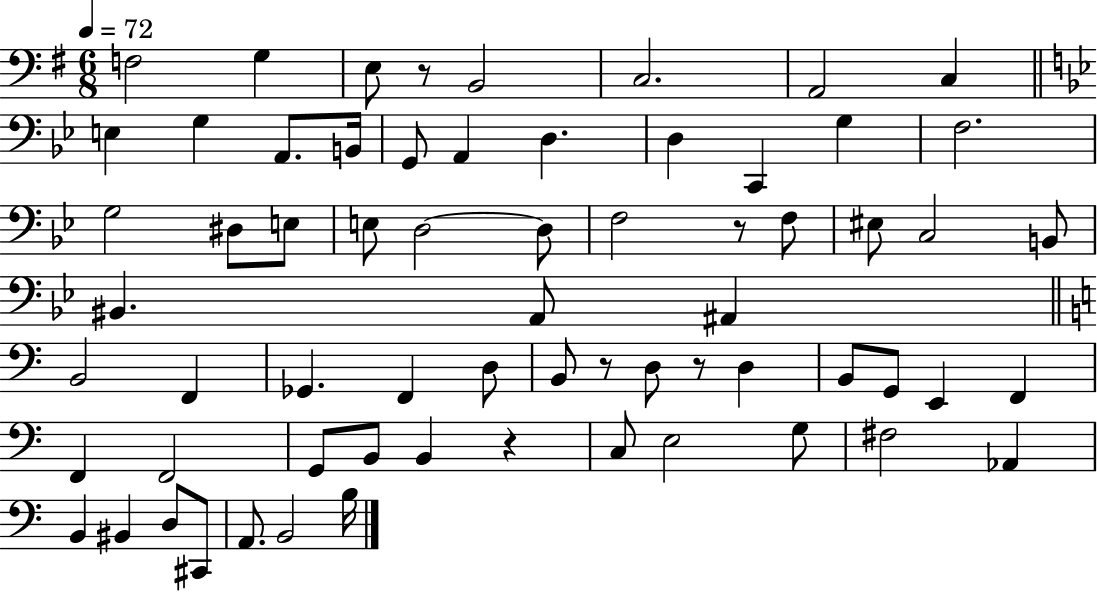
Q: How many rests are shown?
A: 5